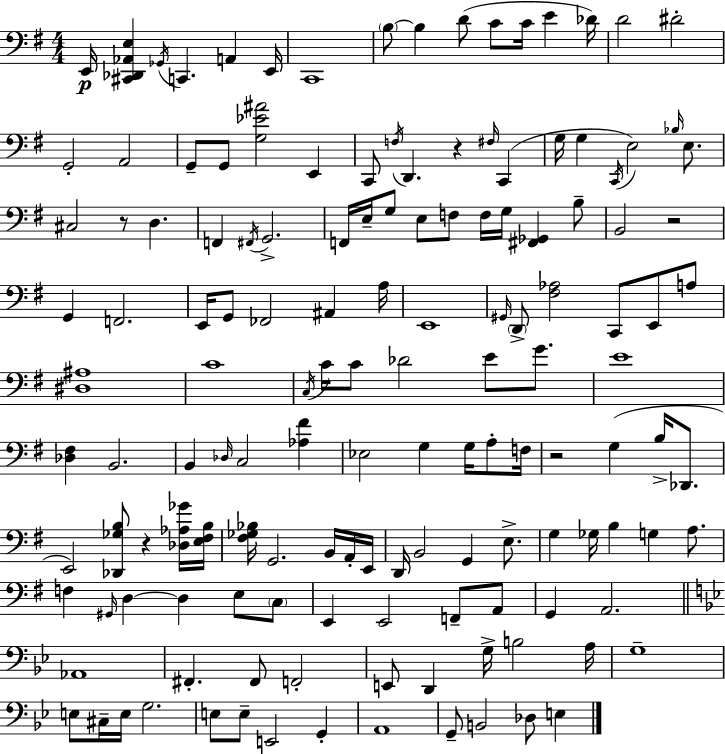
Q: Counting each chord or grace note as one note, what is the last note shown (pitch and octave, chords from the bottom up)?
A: E3